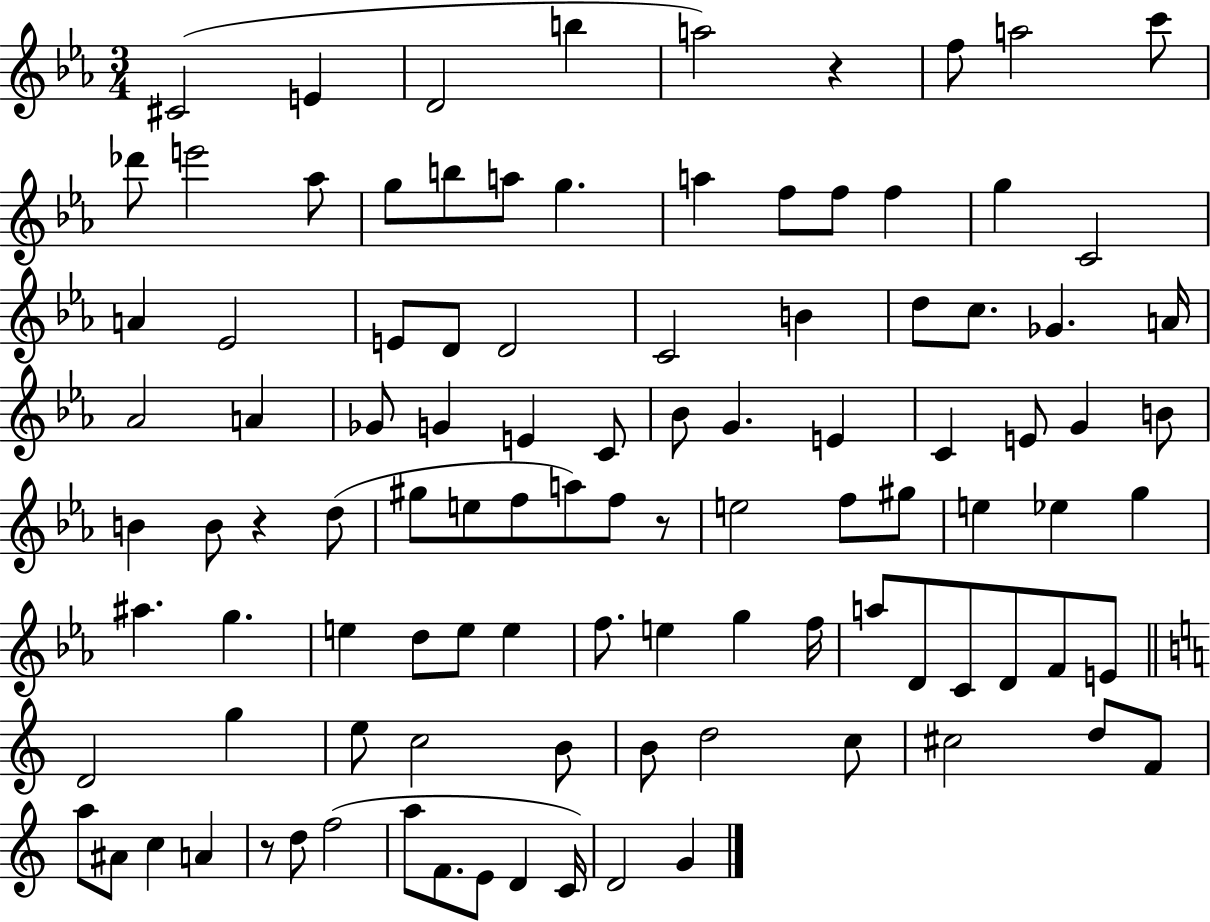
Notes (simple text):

C#4/h E4/q D4/h B5/q A5/h R/q F5/e A5/h C6/e Db6/e E6/h Ab5/e G5/e B5/e A5/e G5/q. A5/q F5/e F5/e F5/q G5/q C4/h A4/q Eb4/h E4/e D4/e D4/h C4/h B4/q D5/e C5/e. Gb4/q. A4/s Ab4/h A4/q Gb4/e G4/q E4/q C4/e Bb4/e G4/q. E4/q C4/q E4/e G4/q B4/e B4/q B4/e R/q D5/e G#5/e E5/e F5/e A5/e F5/e R/e E5/h F5/e G#5/e E5/q Eb5/q G5/q A#5/q. G5/q. E5/q D5/e E5/e E5/q F5/e. E5/q G5/q F5/s A5/e D4/e C4/e D4/e F4/e E4/e D4/h G5/q E5/e C5/h B4/e B4/e D5/h C5/e C#5/h D5/e F4/e A5/e A#4/e C5/q A4/q R/e D5/e F5/h A5/e F4/e. E4/e D4/q C4/s D4/h G4/q